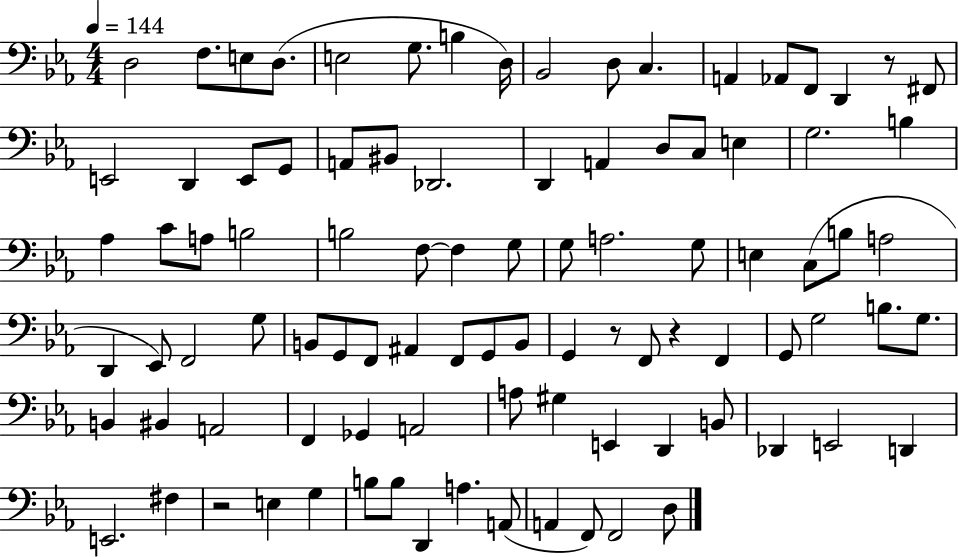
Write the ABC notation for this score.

X:1
T:
M:4/4
L:1/8
Q:1/4=144
K:Eb clef=bass
D,4 F,3/2 =E, (D,3/2 | =E,4 G,3/2 =B,2 D,/2) | B,,4 D, C,3 | =A,,2 _A,, F,, D,,2 z ^F,, |
=E,,4 D,,2 =E,, G,, | =A,, ^B,, _D,,6 | D,,2 =A,,2 D, C, =E,2 | G,6 =B,2 |
A,2 C =A, =B,4 | =B,4 F,- F,2 G, | G, =A,6 G, | =E,2 (C, =B, =A,4 |
D,,2 E,,) F,,4 G, | =B,, G,, F,, ^A,,2 F,, G,, =B,, | G,,2 z F,, z2 F,,2 | G,, G,4 =B,3/2 G,3/2 |
=B,,2 ^B,,2 =A,,4 | F,,2 _G,,2 =A,,4 | =A, ^G,2 =E,,2 D,,2 =B,, | _D,,2 =E,,4 =D,,2 |
=E,,6 ^F,2 | z4 =E,2 G,2 | =B, =B, D,,2 =A,3 (=A,, | =A,,2 F,,) F,,4 D, |]